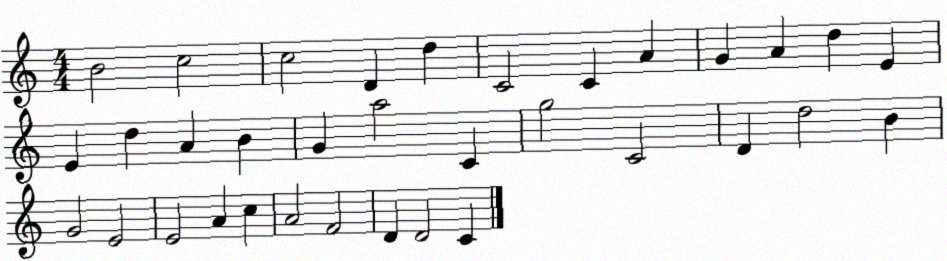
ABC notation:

X:1
T:
M:4/4
L:1/8
K:C
B4 c4 | c4 D2 d2 | C4 C2 A2 | G2 A2 d2 E2 |
E2 d2 A2 B2 | G2 a4 C2 | g4 C4 | D2 d4 B2 |
G4 E4 | E4 A2 c2 | A4 F4 | D2 D4 C2 |]